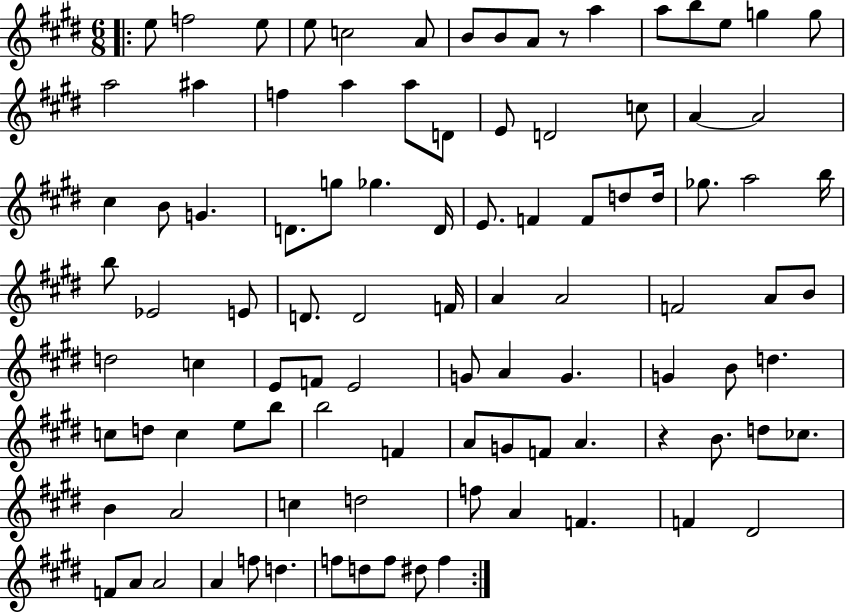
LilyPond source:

{
  \clef treble
  \numericTimeSignature
  \time 6/8
  \key e \major
  \repeat volta 2 { \bar ".|:" e''8 f''2 e''8 | e''8 c''2 a'8 | b'8 b'8 a'8 r8 a''4 | a''8 b''8 e''8 g''4 g''8 | \break a''2 ais''4 | f''4 a''4 a''8 d'8 | e'8 d'2 c''8 | a'4~ a'2 | \break cis''4 b'8 g'4. | d'8. g''8 ges''4. d'16 | e'8. f'4 f'8 d''8 d''16 | ges''8. a''2 b''16 | \break b''8 ees'2 e'8 | d'8. d'2 f'16 | a'4 a'2 | f'2 a'8 b'8 | \break d''2 c''4 | e'8 f'8 e'2 | g'8 a'4 g'4. | g'4 b'8 d''4. | \break c''8 d''8 c''4 e''8 b''8 | b''2 f'4 | a'8 g'8 f'8 a'4. | r4 b'8. d''8 ces''8. | \break b'4 a'2 | c''4 d''2 | f''8 a'4 f'4. | f'4 dis'2 | \break f'8 a'8 a'2 | a'4 f''8 d''4. | f''8 d''8 f''8 dis''8 f''4 | }
}